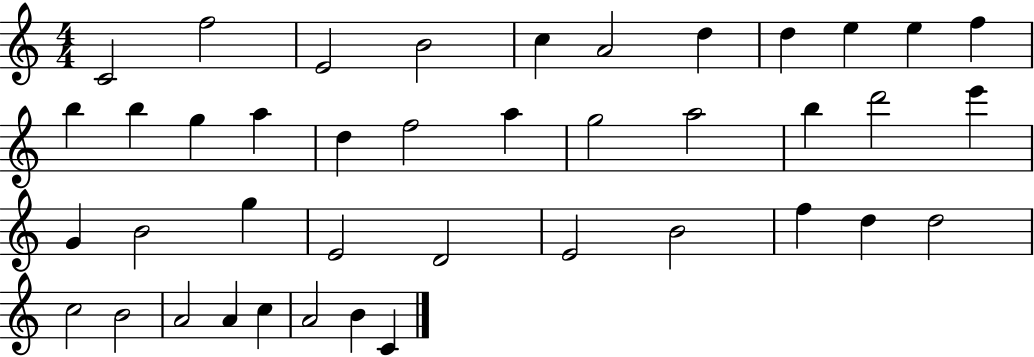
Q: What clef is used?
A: treble